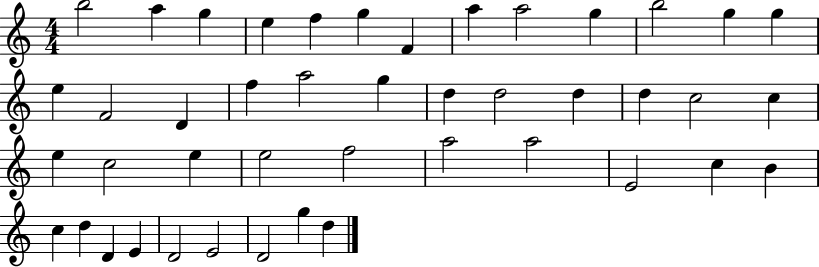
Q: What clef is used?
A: treble